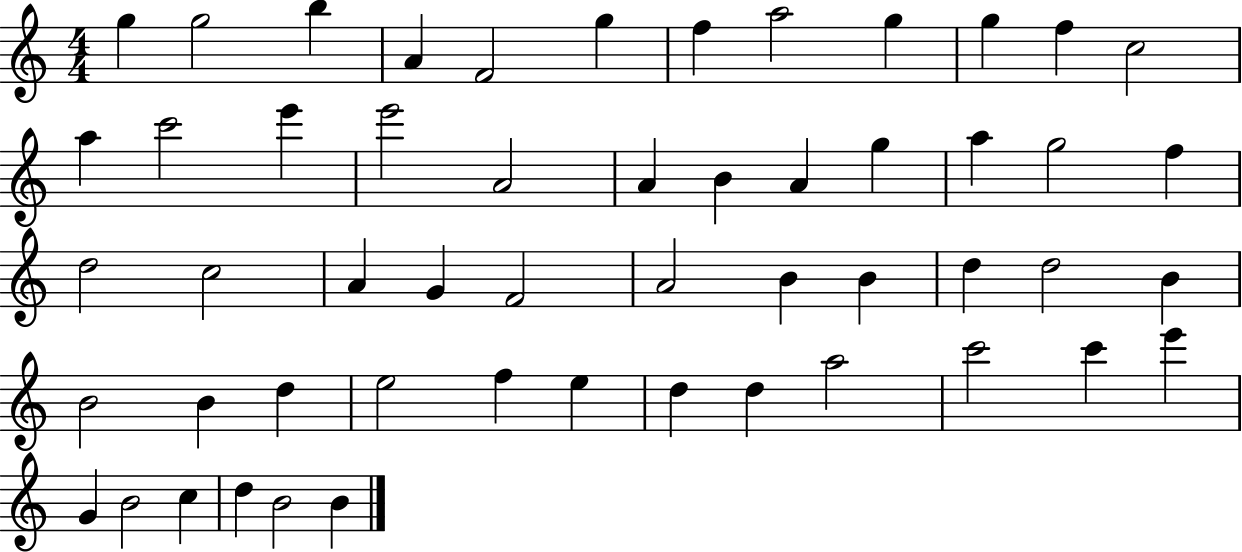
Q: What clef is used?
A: treble